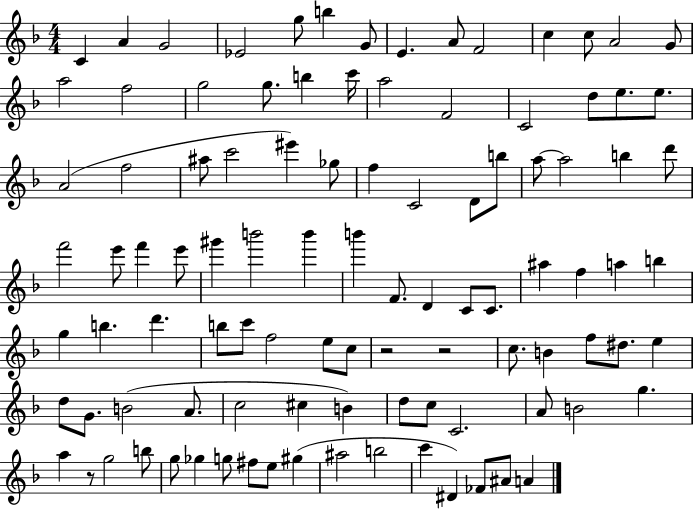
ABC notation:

X:1
T:
M:4/4
L:1/8
K:F
C2 A2 G4 | _E4 g =b2 G | E3 A F4 | c2 c A4 G |
a4 f4 | g4 g3/2 =b2 c'/2 | a4 F4 | C4 d e3/2 e3/2 |
(A4 f4 | ^a c'4 ^e'2) _g | f2 C4 D =b | a- a4 =b2 d' |
f'4 e' f'2 e' | ^g'2 =b'4 =b'2 | =b'2 F3/2 D2 C C3/2 | ^a2 f2 =a2 =b2 |
g2 =b3 d'3 | =b c' f4 e c | z4 z4 | c3/2 =B2 f ^d3/2 e2 |
d G3/2 (=B4 A3/2 | c4 ^c2 =B2) | d c C6 | A =B4 g3 |
a2 z g4 =b | g _g2 =g ^f e (^g2 | ^a4 =b4 | c'2 ^D2) _F ^A =A2 |]